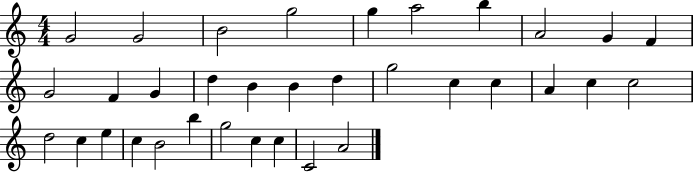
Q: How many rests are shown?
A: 0